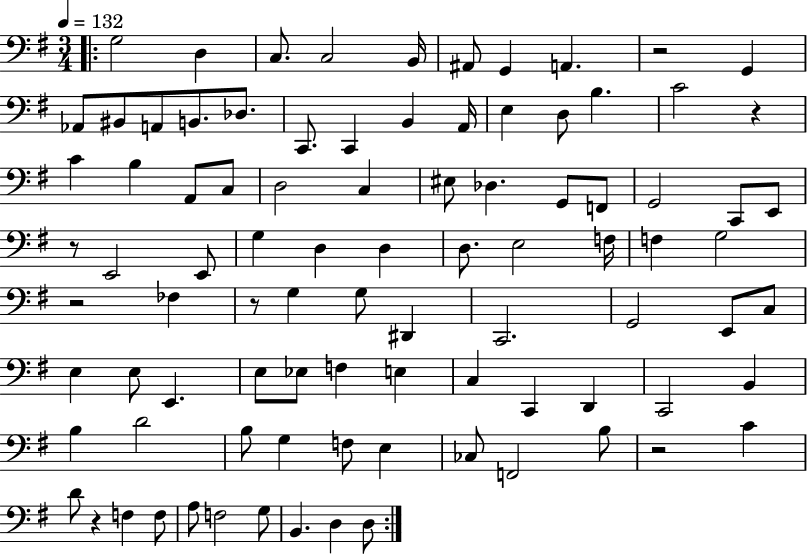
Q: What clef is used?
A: bass